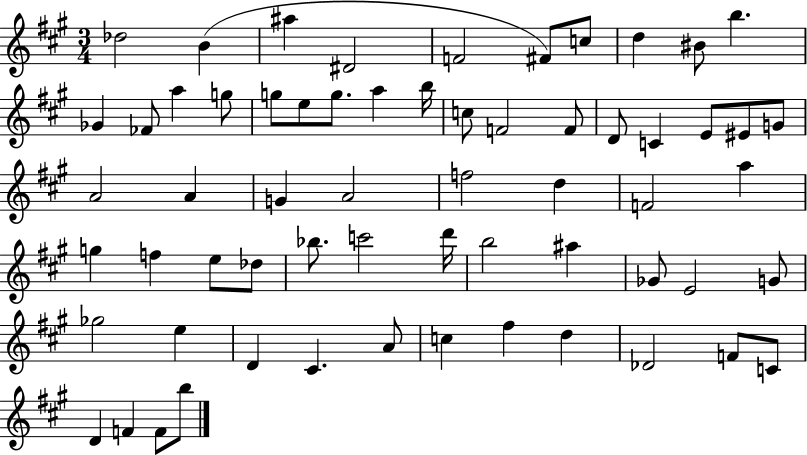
X:1
T:
M:3/4
L:1/8
K:A
_d4 (B2 | ^a2 ^D4 | =F4 ^F) =c | d2 ^B =b3 |
_G2 _F a2 =g | =g e =g3/2 a2 b/2 | =c =F4 =F | D =C2 E ^E =G |
A4 A2 | =G2 A4 | =f4 d2 | =F4 a2 |
=g2 =f2 e _d | _b3/2 =c'4 d'/2 | b4 ^a2 | _G E4 =G |
_g4 e2 | D2 C3 A | =c2 f2 d2 | _D4 =F =C |
D2 =F2 =F b |]